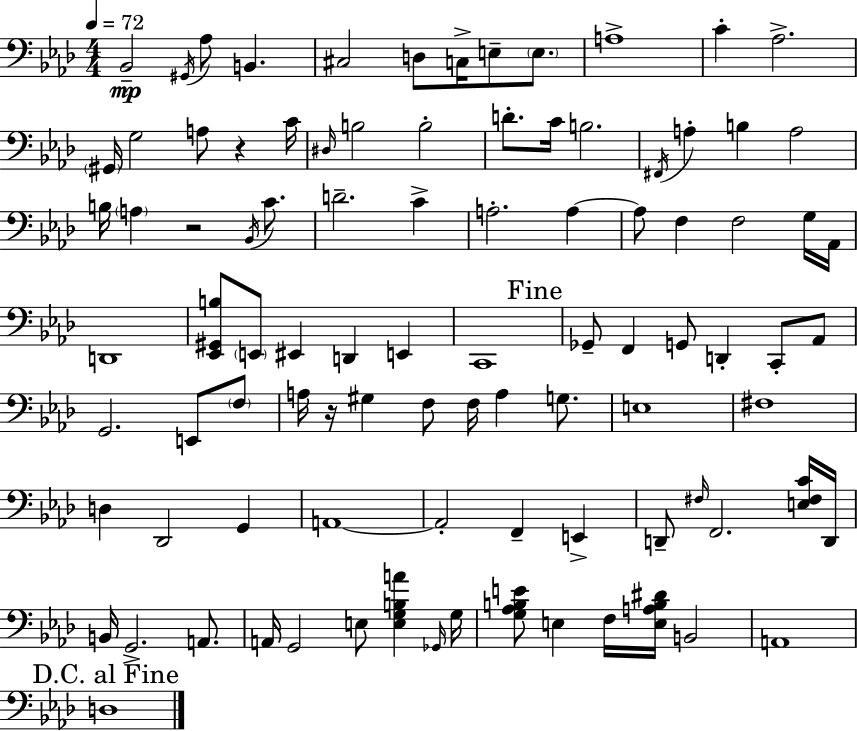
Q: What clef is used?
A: bass